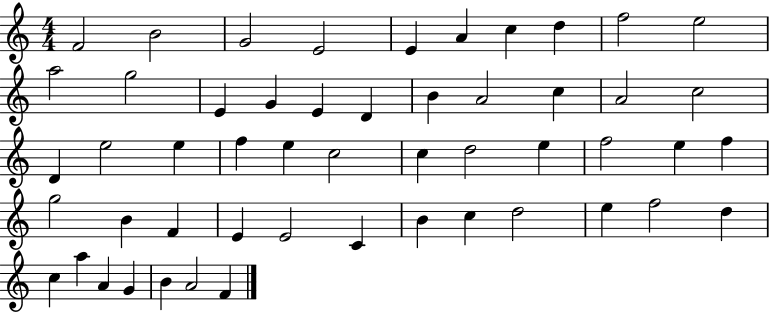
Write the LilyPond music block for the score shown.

{
  \clef treble
  \numericTimeSignature
  \time 4/4
  \key c \major
  f'2 b'2 | g'2 e'2 | e'4 a'4 c''4 d''4 | f''2 e''2 | \break a''2 g''2 | e'4 g'4 e'4 d'4 | b'4 a'2 c''4 | a'2 c''2 | \break d'4 e''2 e''4 | f''4 e''4 c''2 | c''4 d''2 e''4 | f''2 e''4 f''4 | \break g''2 b'4 f'4 | e'4 e'2 c'4 | b'4 c''4 d''2 | e''4 f''2 d''4 | \break c''4 a''4 a'4 g'4 | b'4 a'2 f'4 | \bar "|."
}